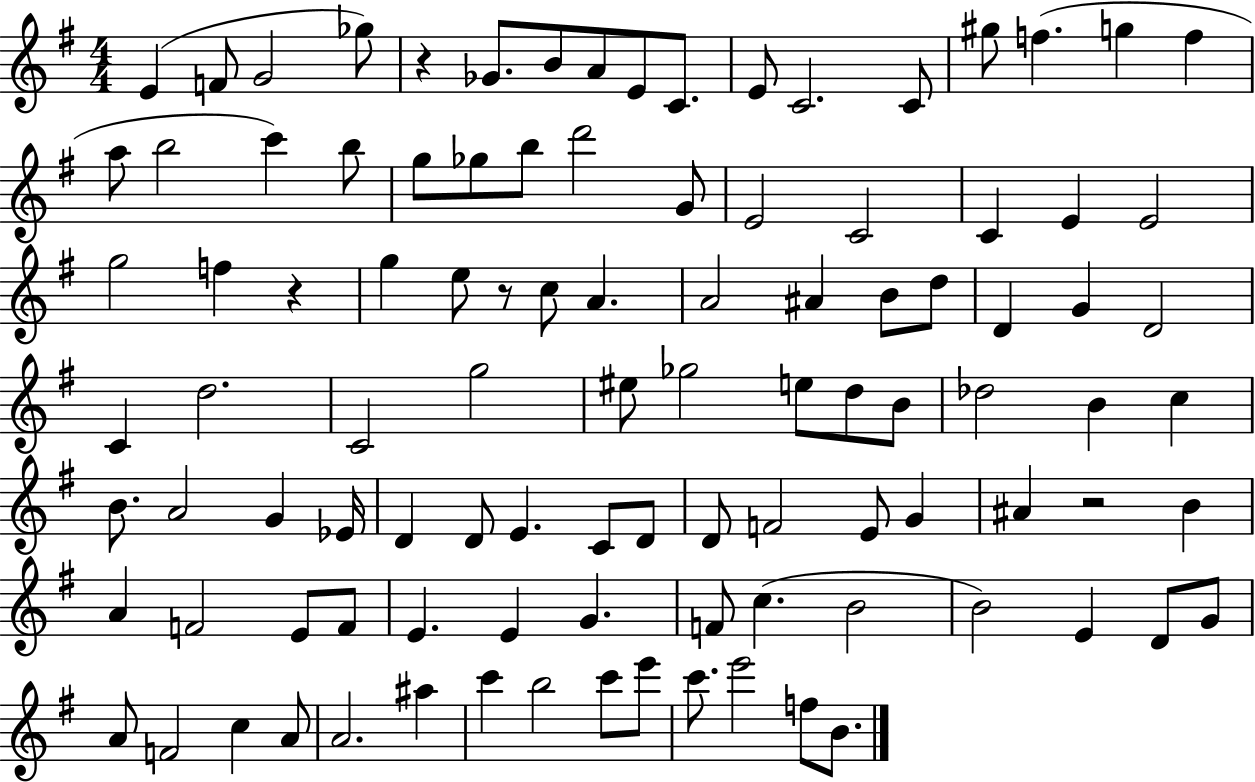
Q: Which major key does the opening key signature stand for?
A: G major